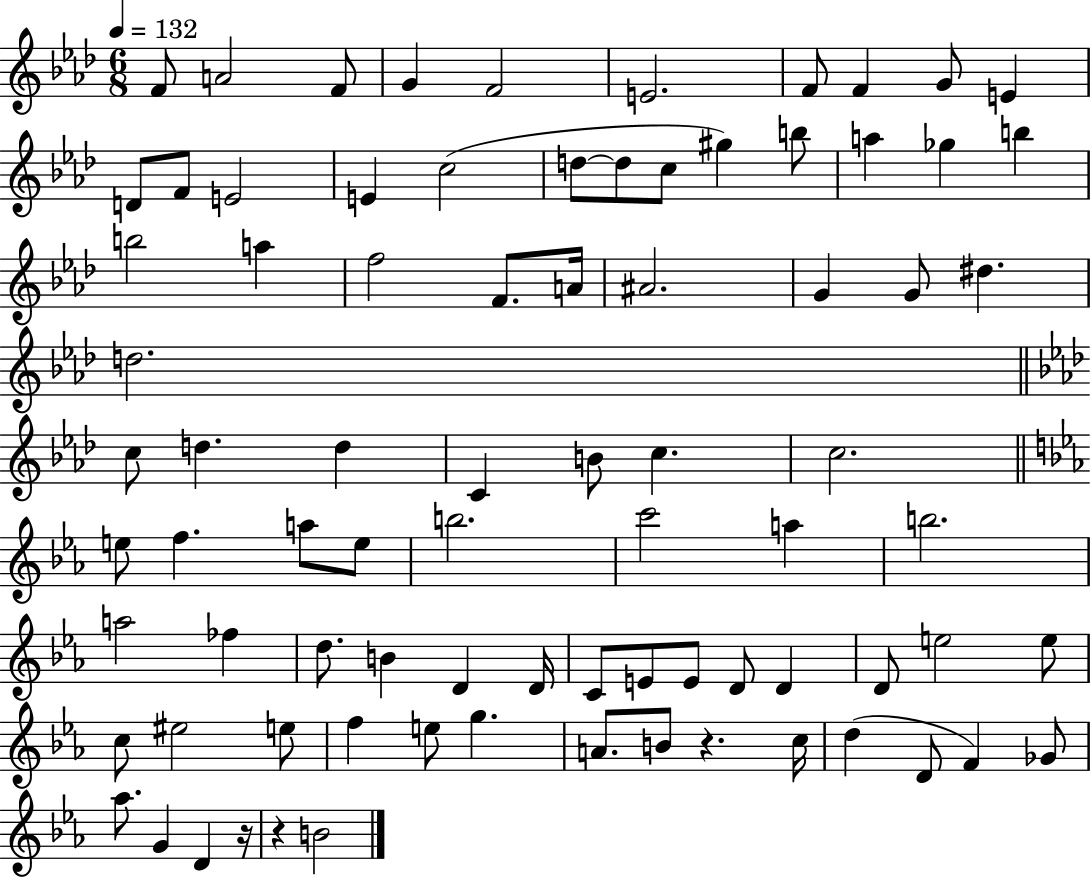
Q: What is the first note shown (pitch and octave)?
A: F4